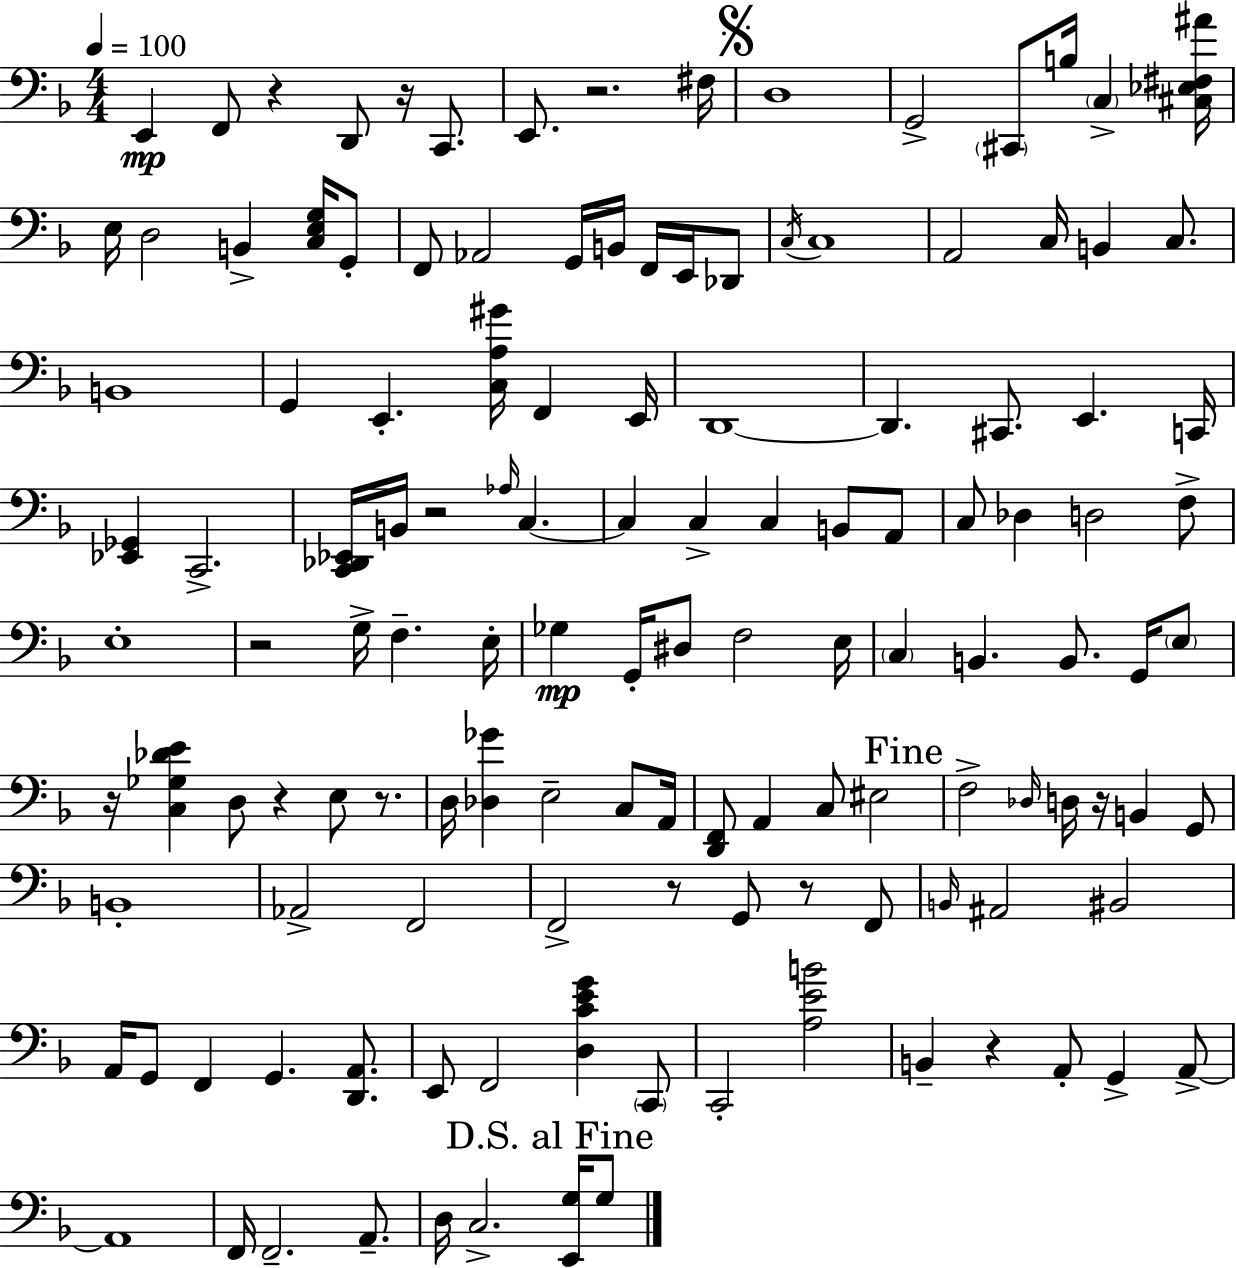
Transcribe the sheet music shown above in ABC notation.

X:1
T:
M:4/4
L:1/8
Q:1/4=100
K:F clef=bass
!mp!E,,2 F,, z2 D,, z/2 C,,3/2 | E,,3/2 z6 ^F,/2 !segno!| D,8 | !accent!G,,4 ^C,, =B,/2 !accent!=C,2 [^C,_E,^F,^A]/2 |
E,/2 D,4 !accent!=B,,2 [C,E,G,]/2 .G,, | F,, _A,,4 G,,/2 =B,,/2 F,,/2 E,,/2 _D,, | {/C,/2} C,8 | A,,4 C,/2 =B,,2 C,3/2 |
=B,,8 | G,,2 .E,,3 [C,A,^G]/2 F,,2 E,,/2 | D,,8- | D,,3 ^C,,3/2 E,,3 =C,,/2 |
[_E,,_G,,]2 !accent!C,,6 | [C,,_D,,_E,,]/2 =B,,/2 z4 {_A,/2} C,3- | C,2 !accent!C,2 C,2 =B,, A,, | C, _D,2 =D,4 !accent!F, |
.E,8 | z4 !accent!G,/2 !tenuto!F,3 .E,/2 | !mp!_G,2 .=G,,/2 ^D, F,4 E,/2 | C,2 =B,,3 =B,,3/2 G,,/2 E, |
z/2 [C,_G,_DE]2 =D, z2 E, z3/2 | D,/2 [_D,_G]2 !tenuto!E,4 C, A,,/2 | [D,,F,,] A,,2 C, ^E,4 "^Fine"| !accent!F,4 {_D,/2} =D,/2 z/2 =B,,2 G,, |
.=B,,8 | !accent!_A,,4 F,,4 | !accent!F,,4 z G,, z F,, | {=B,,/2} ^A,,4 ^B,,4 |
A,,/2 G,, F,,2 G,,3 [D,,A,,]3/2 | E,, F,,4 [D,CEG]2 C,, | .C,,4 [A,E=B]4 | !tenuto!=B,,2 z2 .A,, !accent!G,,2 !accent!A,,- |
A,,8 | F,,/2 !tenuto!F,,6 !tenuto!A,,3/2 | D,/2 !accent!C,6 [E,,G,]/2 G, "^D.S. al Fine"|]